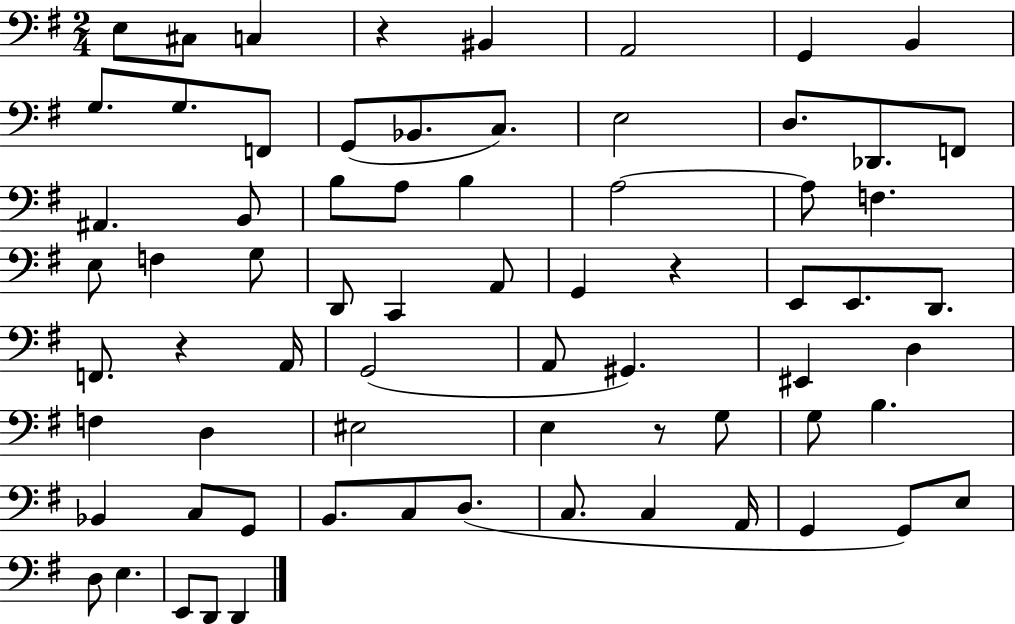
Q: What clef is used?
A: bass